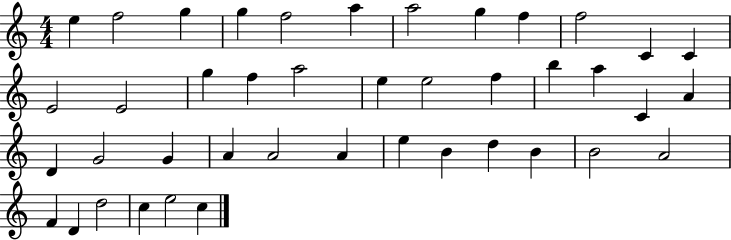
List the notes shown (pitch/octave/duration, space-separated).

E5/q F5/h G5/q G5/q F5/h A5/q A5/h G5/q F5/q F5/h C4/q C4/q E4/h E4/h G5/q F5/q A5/h E5/q E5/h F5/q B5/q A5/q C4/q A4/q D4/q G4/h G4/q A4/q A4/h A4/q E5/q B4/q D5/q B4/q B4/h A4/h F4/q D4/q D5/h C5/q E5/h C5/q